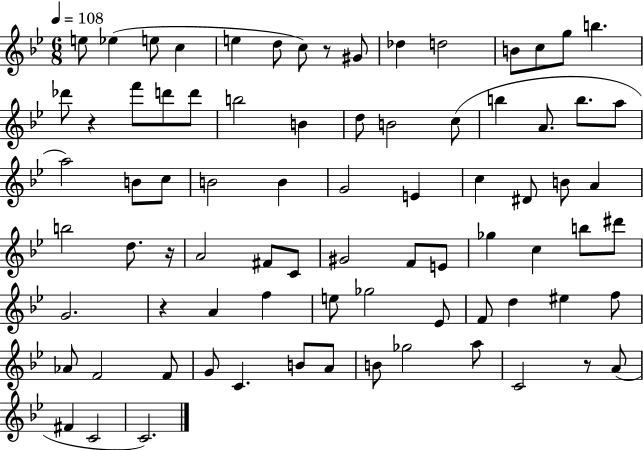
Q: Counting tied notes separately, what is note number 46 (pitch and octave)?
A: E4